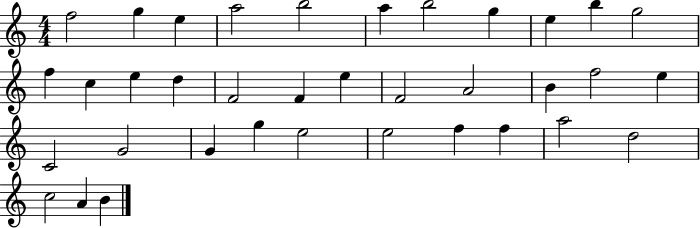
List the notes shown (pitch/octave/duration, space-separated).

F5/h G5/q E5/q A5/h B5/h A5/q B5/h G5/q E5/q B5/q G5/h F5/q C5/q E5/q D5/q F4/h F4/q E5/q F4/h A4/h B4/q F5/h E5/q C4/h G4/h G4/q G5/q E5/h E5/h F5/q F5/q A5/h D5/h C5/h A4/q B4/q